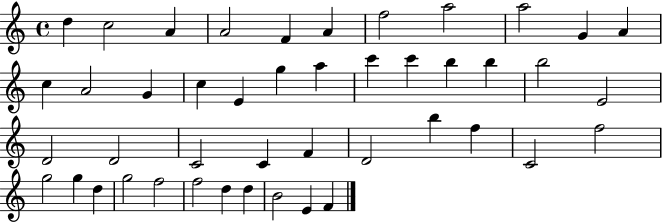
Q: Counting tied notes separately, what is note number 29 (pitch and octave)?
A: F4